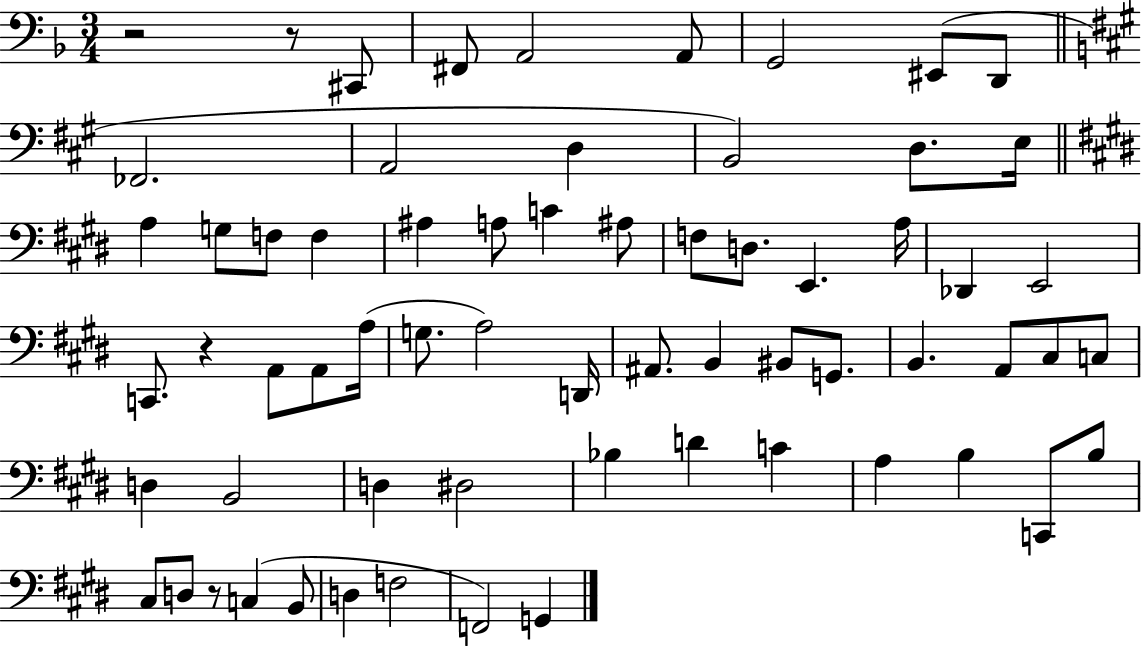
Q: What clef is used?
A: bass